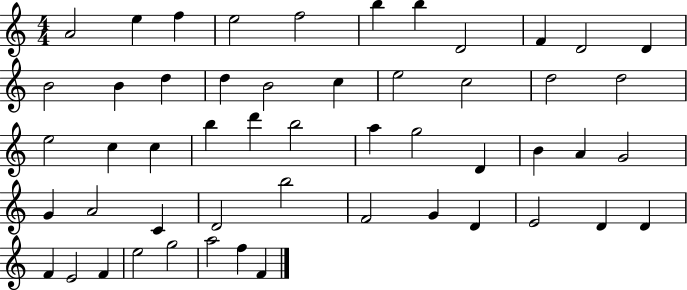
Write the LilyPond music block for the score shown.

{
  \clef treble
  \numericTimeSignature
  \time 4/4
  \key c \major
  a'2 e''4 f''4 | e''2 f''2 | b''4 b''4 d'2 | f'4 d'2 d'4 | \break b'2 b'4 d''4 | d''4 b'2 c''4 | e''2 c''2 | d''2 d''2 | \break e''2 c''4 c''4 | b''4 d'''4 b''2 | a''4 g''2 d'4 | b'4 a'4 g'2 | \break g'4 a'2 c'4 | d'2 b''2 | f'2 g'4 d'4 | e'2 d'4 d'4 | \break f'4 e'2 f'4 | e''2 g''2 | a''2 f''4 f'4 | \bar "|."
}